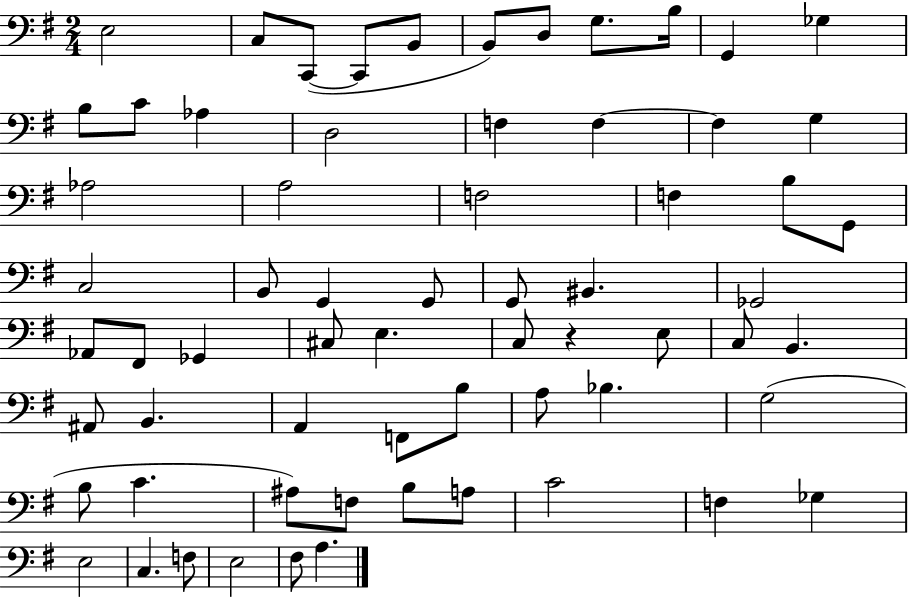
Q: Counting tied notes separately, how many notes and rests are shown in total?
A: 65